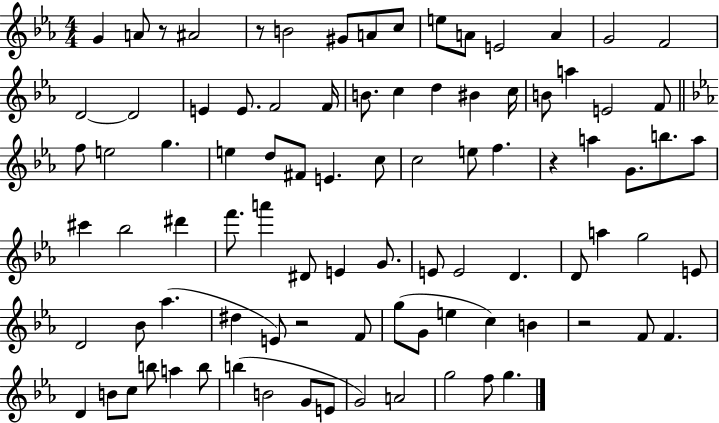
X:1
T:
M:4/4
L:1/8
K:Eb
G2 =A z ^A4 | z =B4 ^G =A c | =e =A =E4 =A2 | G4 F4 |
D4- D4 | =E2 =E3/2 F4 F/2 | =B3/2 c2 d2 ^B2 c/2 | =B =a2 =E4 F ||
K:Cm
f =e4 g3 | =e2 d ^F =E3 c | c4 =e f3 | z2 =a2 G3/2 =b3/2 =a |
^c'2 b4 ^d'2 | f'3/2 =a'2 ^D =E2 G3/2 | =E =E4 D3 | D =a2 g4 =E |
D4 B (a3 | ^d2 =E) z4 F | (g G =e2 c2) =B2 | z4 F F3 |
D2 =B c =b =a2 =b | (=b2 =B4 G =E | G4) =A4 | g4 f g3 |]